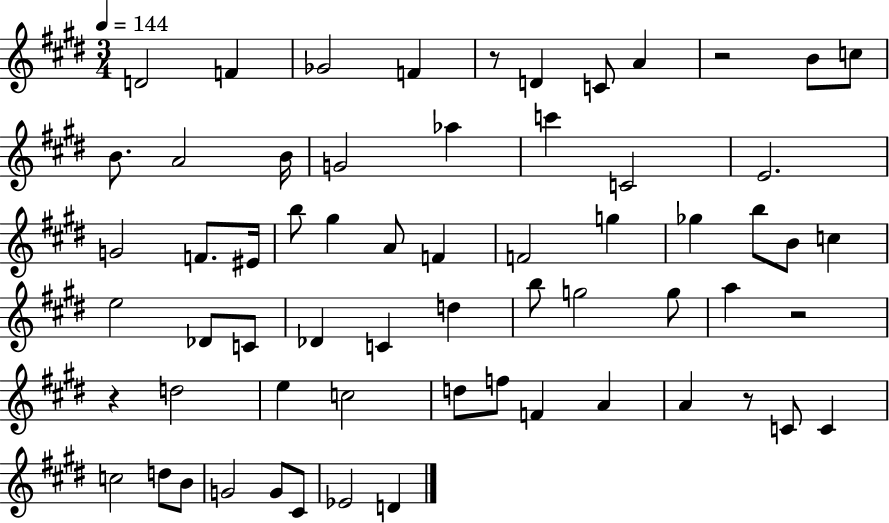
X:1
T:
M:3/4
L:1/8
Q:1/4=144
K:E
=D4 =F2 | _G4 =F2 | z =D2 =C A2 | z4 B =c |
B3/2 A4 B/2 | =G4 _a2 | =c'2 =C4 | E6 |
=G4 =F3/2 ^E/2 | b g2 A =F2 | =F4 =g2 | _g2 b B =c2 |
e4 _D =C | _D2 =C2 =d2 | b =g4 =g | a2 z4 |
z2 =d4 | e2 =c4 | =d =f =F2 A2 | A2 z =C =C2 |
=c4 =d B | =G4 =G C | _E4 =D2 |]